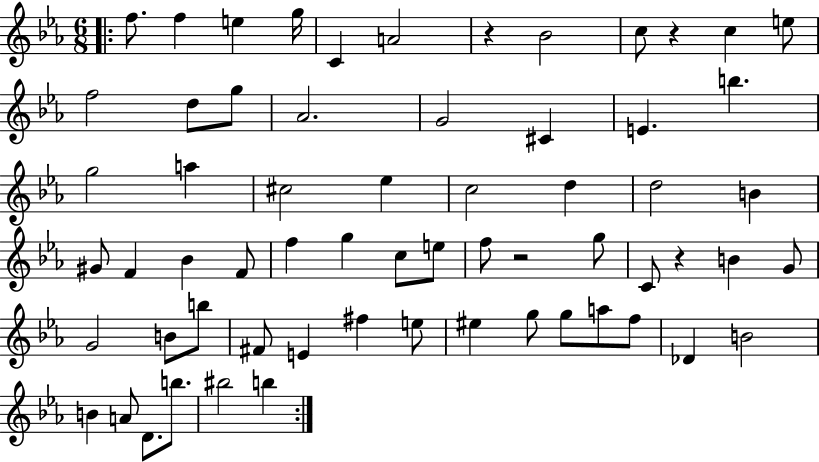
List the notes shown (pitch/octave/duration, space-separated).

F5/e. F5/q E5/q G5/s C4/q A4/h R/q Bb4/h C5/e R/q C5/q E5/e F5/h D5/e G5/e Ab4/h. G4/h C#4/q E4/q. B5/q. G5/h A5/q C#5/h Eb5/q C5/h D5/q D5/h B4/q G#4/e F4/q Bb4/q F4/e F5/q G5/q C5/e E5/e F5/e R/h G5/e C4/e R/q B4/q G4/e G4/h B4/e B5/e F#4/e E4/q F#5/q E5/e E#5/q G5/e G5/e A5/e F5/e Db4/q B4/h B4/q A4/e D4/e. B5/e. B#5/h B5/q